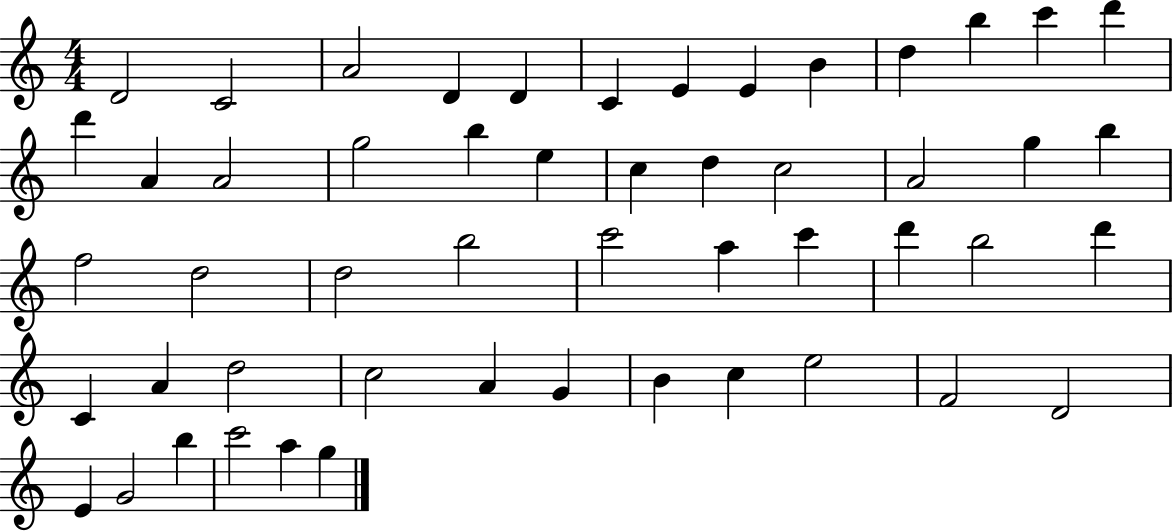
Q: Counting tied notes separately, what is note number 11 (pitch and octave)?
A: B5